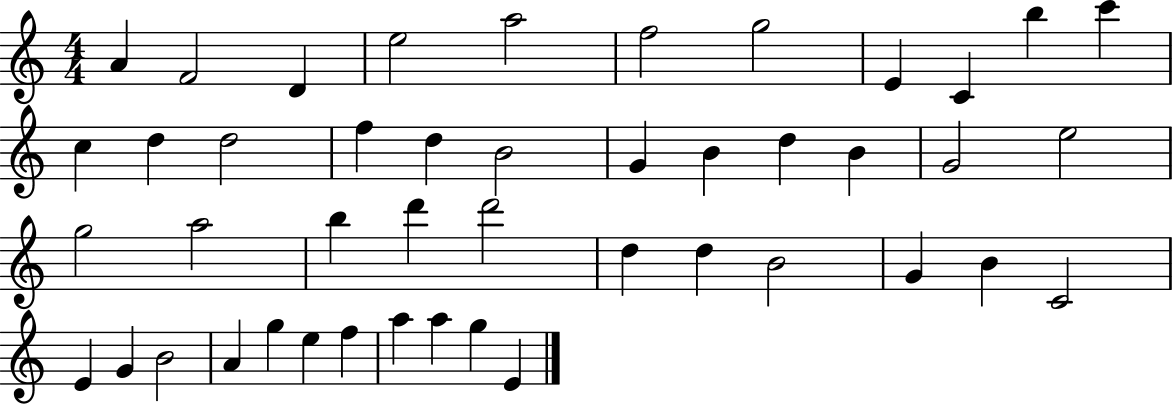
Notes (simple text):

A4/q F4/h D4/q E5/h A5/h F5/h G5/h E4/q C4/q B5/q C6/q C5/q D5/q D5/h F5/q D5/q B4/h G4/q B4/q D5/q B4/q G4/h E5/h G5/h A5/h B5/q D6/q D6/h D5/q D5/q B4/h G4/q B4/q C4/h E4/q G4/q B4/h A4/q G5/q E5/q F5/q A5/q A5/q G5/q E4/q